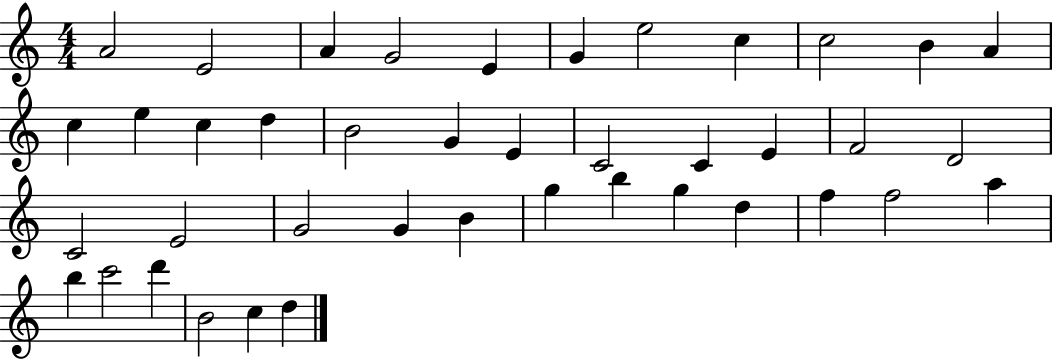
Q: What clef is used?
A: treble